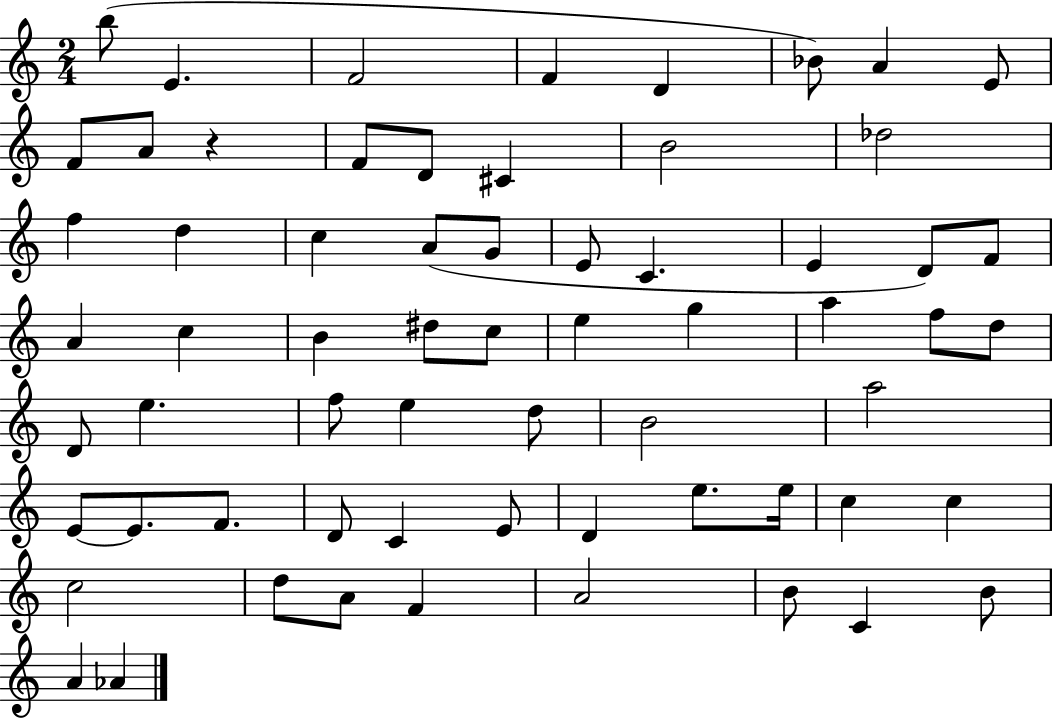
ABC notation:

X:1
T:
M:2/4
L:1/8
K:C
(b E3 | F4 | F2 D2 | _B) A2 E |
F A z2 | F D ^C2 | B4 | _d4 |
f2 d2 | c2 (A G | E C3 | E2 D) F |
A2 c2 | B2 ^d c | e2 g2 | a2 f d |
D e3 | f e2 d | B4 | a4 |
E- E3/2 F3/2 | D C2 E | D2 e3/2 e/2 | c2 c2 |
c4 | d A F2 | A4 | B C2 B |
A2 _A2 |]